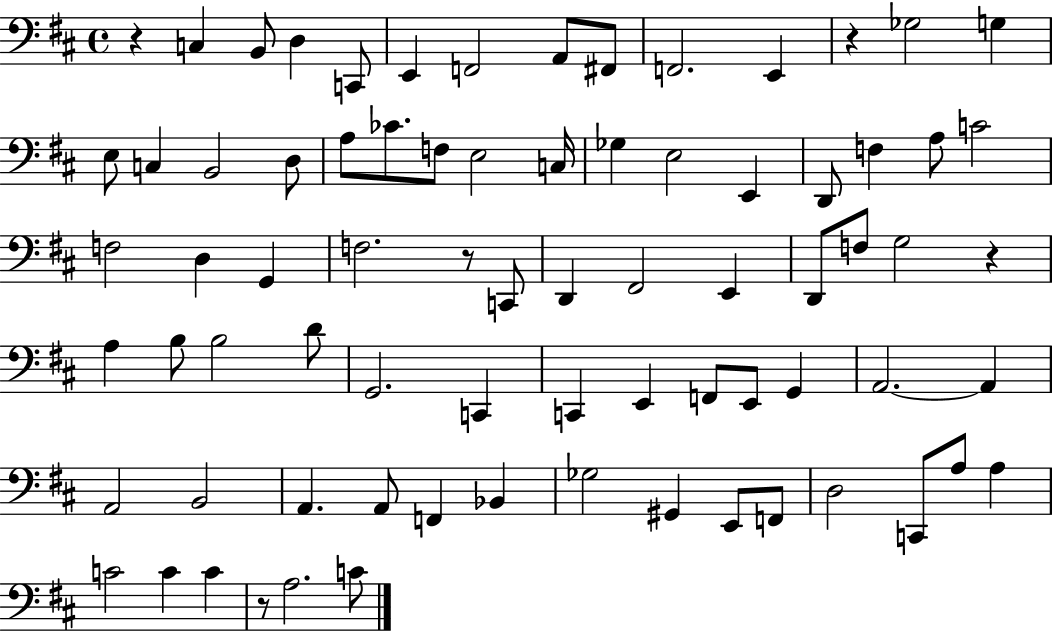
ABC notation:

X:1
T:
M:C
L:1/8
K:D clef=bass
z2 =C,2 B,, D,2 =C,, | E,,2 =F,,4 A,, ^F,, | =F,,6 E,,2 | z2 _G,4 =G,2 |
E, =C,2 B,,4 D, | A, _C3/2 =F, E,4 =C,/2 | _G,2 E,4 E,,2 | D,, =F,2 A, =C4 |
=F,4 D,2 G,,2 | =F,6 z =C,, | D,,2 F,,4 E,,2 | D,, =F, G,4 z2 |
A,2 B, B,4 D | G,,6 =C,,2 | =C,,2 E,,2 =F,, E,, G,,2 | A,,6- A,,2 |
A,,4 B,,4 | A,,3 A,, =F,,2 _B,,2 | _G,4 ^G,,2 E,, =F,, | D,4 =C,, A, A,2 |
=C4 =C2 =C2 | z A,6 =C |]